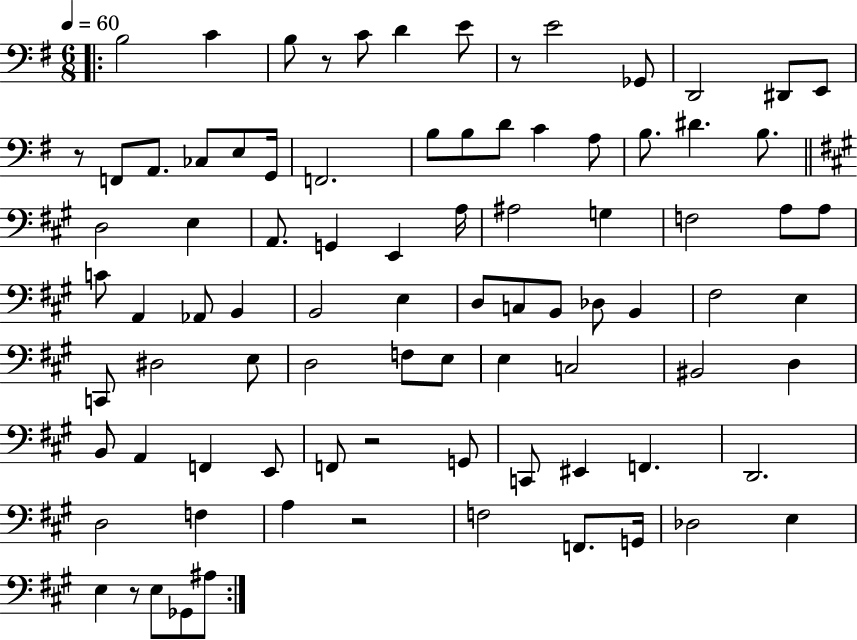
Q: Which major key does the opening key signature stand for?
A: G major